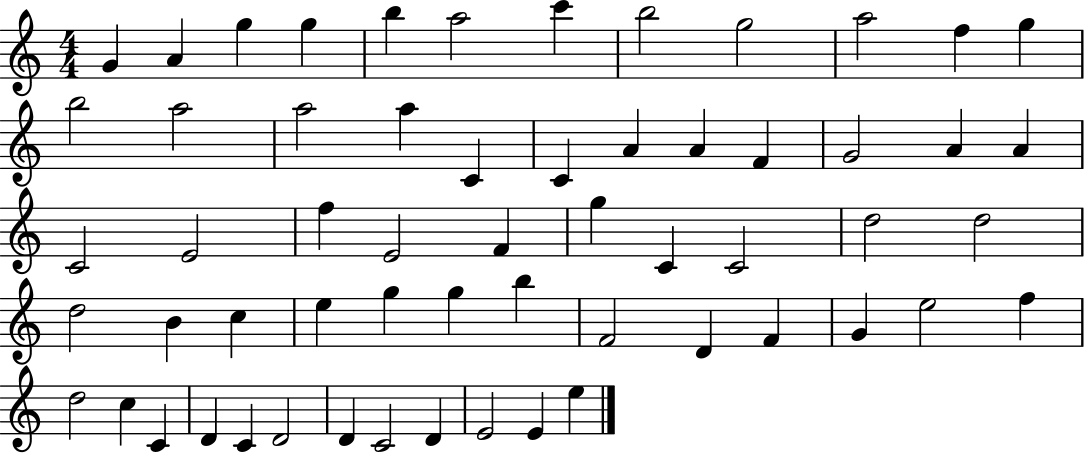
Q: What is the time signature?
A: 4/4